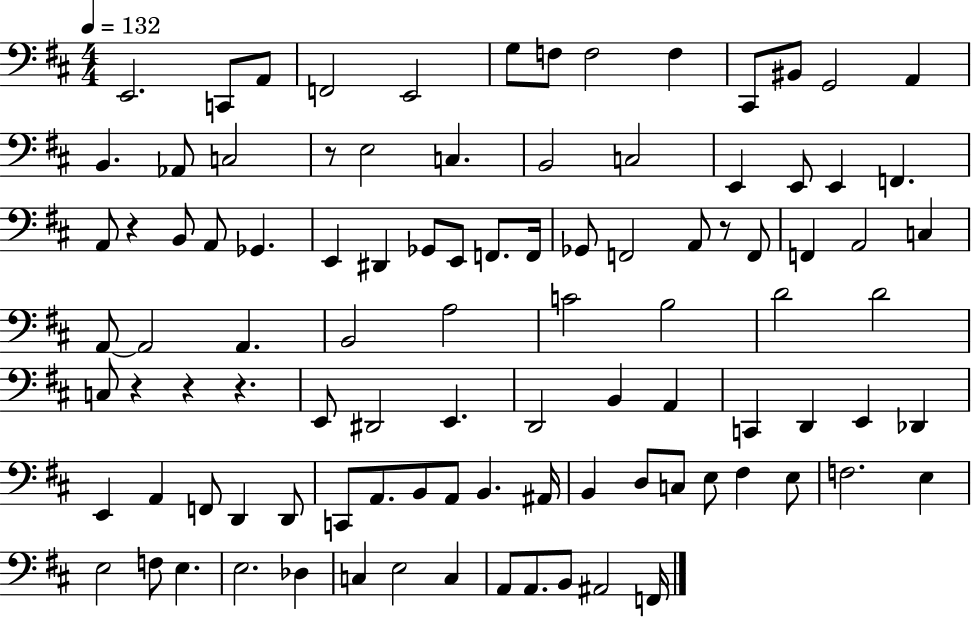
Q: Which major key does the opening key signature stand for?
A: D major